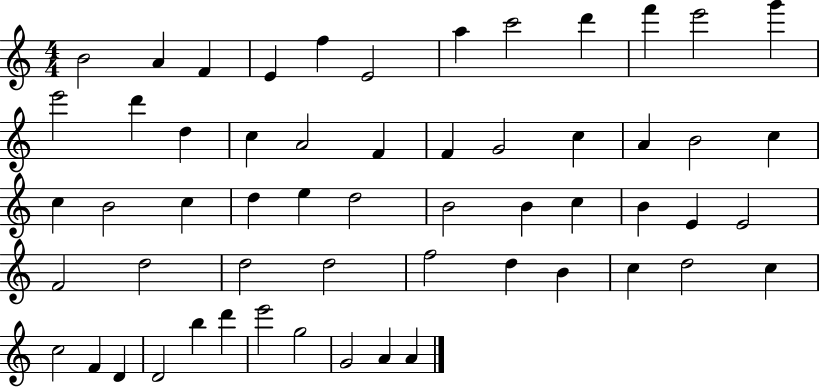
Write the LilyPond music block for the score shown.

{
  \clef treble
  \numericTimeSignature
  \time 4/4
  \key c \major
  b'2 a'4 f'4 | e'4 f''4 e'2 | a''4 c'''2 d'''4 | f'''4 e'''2 g'''4 | \break e'''2 d'''4 d''4 | c''4 a'2 f'4 | f'4 g'2 c''4 | a'4 b'2 c''4 | \break c''4 b'2 c''4 | d''4 e''4 d''2 | b'2 b'4 c''4 | b'4 e'4 e'2 | \break f'2 d''2 | d''2 d''2 | f''2 d''4 b'4 | c''4 d''2 c''4 | \break c''2 f'4 d'4 | d'2 b''4 d'''4 | e'''2 g''2 | g'2 a'4 a'4 | \break \bar "|."
}